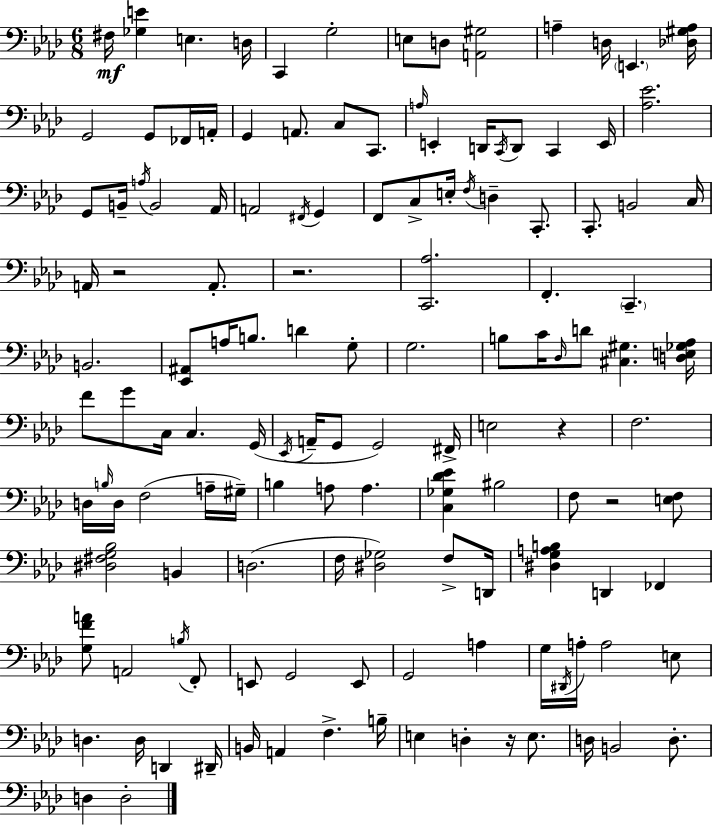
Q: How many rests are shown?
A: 5